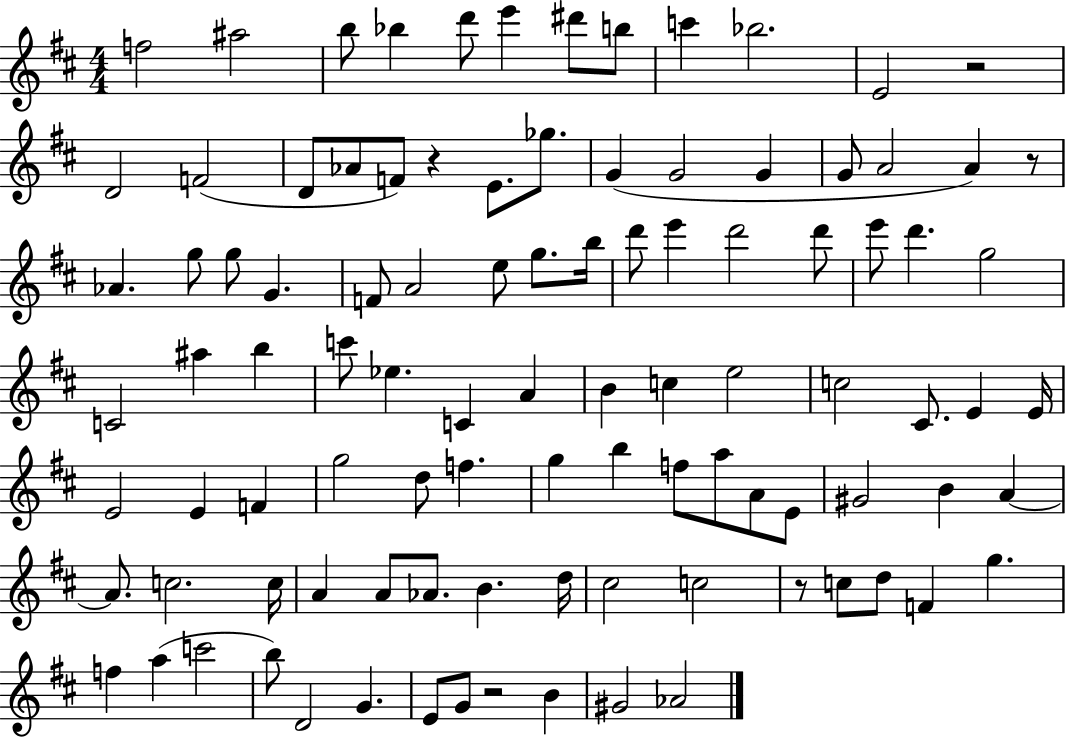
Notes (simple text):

F5/h A#5/h B5/e Bb5/q D6/e E6/q D#6/e B5/e C6/q Bb5/h. E4/h R/h D4/h F4/h D4/e Ab4/e F4/e R/q E4/e. Gb5/e. G4/q G4/h G4/q G4/e A4/h A4/q R/e Ab4/q. G5/e G5/e G4/q. F4/e A4/h E5/e G5/e. B5/s D6/e E6/q D6/h D6/e E6/e D6/q. G5/h C4/h A#5/q B5/q C6/e Eb5/q. C4/q A4/q B4/q C5/q E5/h C5/h C#4/e. E4/q E4/s E4/h E4/q F4/q G5/h D5/e F5/q. G5/q B5/q F5/e A5/e A4/e E4/e G#4/h B4/q A4/q A4/e. C5/h. C5/s A4/q A4/e Ab4/e. B4/q. D5/s C#5/h C5/h R/e C5/e D5/e F4/q G5/q. F5/q A5/q C6/h B5/e D4/h G4/q. E4/e G4/e R/h B4/q G#4/h Ab4/h